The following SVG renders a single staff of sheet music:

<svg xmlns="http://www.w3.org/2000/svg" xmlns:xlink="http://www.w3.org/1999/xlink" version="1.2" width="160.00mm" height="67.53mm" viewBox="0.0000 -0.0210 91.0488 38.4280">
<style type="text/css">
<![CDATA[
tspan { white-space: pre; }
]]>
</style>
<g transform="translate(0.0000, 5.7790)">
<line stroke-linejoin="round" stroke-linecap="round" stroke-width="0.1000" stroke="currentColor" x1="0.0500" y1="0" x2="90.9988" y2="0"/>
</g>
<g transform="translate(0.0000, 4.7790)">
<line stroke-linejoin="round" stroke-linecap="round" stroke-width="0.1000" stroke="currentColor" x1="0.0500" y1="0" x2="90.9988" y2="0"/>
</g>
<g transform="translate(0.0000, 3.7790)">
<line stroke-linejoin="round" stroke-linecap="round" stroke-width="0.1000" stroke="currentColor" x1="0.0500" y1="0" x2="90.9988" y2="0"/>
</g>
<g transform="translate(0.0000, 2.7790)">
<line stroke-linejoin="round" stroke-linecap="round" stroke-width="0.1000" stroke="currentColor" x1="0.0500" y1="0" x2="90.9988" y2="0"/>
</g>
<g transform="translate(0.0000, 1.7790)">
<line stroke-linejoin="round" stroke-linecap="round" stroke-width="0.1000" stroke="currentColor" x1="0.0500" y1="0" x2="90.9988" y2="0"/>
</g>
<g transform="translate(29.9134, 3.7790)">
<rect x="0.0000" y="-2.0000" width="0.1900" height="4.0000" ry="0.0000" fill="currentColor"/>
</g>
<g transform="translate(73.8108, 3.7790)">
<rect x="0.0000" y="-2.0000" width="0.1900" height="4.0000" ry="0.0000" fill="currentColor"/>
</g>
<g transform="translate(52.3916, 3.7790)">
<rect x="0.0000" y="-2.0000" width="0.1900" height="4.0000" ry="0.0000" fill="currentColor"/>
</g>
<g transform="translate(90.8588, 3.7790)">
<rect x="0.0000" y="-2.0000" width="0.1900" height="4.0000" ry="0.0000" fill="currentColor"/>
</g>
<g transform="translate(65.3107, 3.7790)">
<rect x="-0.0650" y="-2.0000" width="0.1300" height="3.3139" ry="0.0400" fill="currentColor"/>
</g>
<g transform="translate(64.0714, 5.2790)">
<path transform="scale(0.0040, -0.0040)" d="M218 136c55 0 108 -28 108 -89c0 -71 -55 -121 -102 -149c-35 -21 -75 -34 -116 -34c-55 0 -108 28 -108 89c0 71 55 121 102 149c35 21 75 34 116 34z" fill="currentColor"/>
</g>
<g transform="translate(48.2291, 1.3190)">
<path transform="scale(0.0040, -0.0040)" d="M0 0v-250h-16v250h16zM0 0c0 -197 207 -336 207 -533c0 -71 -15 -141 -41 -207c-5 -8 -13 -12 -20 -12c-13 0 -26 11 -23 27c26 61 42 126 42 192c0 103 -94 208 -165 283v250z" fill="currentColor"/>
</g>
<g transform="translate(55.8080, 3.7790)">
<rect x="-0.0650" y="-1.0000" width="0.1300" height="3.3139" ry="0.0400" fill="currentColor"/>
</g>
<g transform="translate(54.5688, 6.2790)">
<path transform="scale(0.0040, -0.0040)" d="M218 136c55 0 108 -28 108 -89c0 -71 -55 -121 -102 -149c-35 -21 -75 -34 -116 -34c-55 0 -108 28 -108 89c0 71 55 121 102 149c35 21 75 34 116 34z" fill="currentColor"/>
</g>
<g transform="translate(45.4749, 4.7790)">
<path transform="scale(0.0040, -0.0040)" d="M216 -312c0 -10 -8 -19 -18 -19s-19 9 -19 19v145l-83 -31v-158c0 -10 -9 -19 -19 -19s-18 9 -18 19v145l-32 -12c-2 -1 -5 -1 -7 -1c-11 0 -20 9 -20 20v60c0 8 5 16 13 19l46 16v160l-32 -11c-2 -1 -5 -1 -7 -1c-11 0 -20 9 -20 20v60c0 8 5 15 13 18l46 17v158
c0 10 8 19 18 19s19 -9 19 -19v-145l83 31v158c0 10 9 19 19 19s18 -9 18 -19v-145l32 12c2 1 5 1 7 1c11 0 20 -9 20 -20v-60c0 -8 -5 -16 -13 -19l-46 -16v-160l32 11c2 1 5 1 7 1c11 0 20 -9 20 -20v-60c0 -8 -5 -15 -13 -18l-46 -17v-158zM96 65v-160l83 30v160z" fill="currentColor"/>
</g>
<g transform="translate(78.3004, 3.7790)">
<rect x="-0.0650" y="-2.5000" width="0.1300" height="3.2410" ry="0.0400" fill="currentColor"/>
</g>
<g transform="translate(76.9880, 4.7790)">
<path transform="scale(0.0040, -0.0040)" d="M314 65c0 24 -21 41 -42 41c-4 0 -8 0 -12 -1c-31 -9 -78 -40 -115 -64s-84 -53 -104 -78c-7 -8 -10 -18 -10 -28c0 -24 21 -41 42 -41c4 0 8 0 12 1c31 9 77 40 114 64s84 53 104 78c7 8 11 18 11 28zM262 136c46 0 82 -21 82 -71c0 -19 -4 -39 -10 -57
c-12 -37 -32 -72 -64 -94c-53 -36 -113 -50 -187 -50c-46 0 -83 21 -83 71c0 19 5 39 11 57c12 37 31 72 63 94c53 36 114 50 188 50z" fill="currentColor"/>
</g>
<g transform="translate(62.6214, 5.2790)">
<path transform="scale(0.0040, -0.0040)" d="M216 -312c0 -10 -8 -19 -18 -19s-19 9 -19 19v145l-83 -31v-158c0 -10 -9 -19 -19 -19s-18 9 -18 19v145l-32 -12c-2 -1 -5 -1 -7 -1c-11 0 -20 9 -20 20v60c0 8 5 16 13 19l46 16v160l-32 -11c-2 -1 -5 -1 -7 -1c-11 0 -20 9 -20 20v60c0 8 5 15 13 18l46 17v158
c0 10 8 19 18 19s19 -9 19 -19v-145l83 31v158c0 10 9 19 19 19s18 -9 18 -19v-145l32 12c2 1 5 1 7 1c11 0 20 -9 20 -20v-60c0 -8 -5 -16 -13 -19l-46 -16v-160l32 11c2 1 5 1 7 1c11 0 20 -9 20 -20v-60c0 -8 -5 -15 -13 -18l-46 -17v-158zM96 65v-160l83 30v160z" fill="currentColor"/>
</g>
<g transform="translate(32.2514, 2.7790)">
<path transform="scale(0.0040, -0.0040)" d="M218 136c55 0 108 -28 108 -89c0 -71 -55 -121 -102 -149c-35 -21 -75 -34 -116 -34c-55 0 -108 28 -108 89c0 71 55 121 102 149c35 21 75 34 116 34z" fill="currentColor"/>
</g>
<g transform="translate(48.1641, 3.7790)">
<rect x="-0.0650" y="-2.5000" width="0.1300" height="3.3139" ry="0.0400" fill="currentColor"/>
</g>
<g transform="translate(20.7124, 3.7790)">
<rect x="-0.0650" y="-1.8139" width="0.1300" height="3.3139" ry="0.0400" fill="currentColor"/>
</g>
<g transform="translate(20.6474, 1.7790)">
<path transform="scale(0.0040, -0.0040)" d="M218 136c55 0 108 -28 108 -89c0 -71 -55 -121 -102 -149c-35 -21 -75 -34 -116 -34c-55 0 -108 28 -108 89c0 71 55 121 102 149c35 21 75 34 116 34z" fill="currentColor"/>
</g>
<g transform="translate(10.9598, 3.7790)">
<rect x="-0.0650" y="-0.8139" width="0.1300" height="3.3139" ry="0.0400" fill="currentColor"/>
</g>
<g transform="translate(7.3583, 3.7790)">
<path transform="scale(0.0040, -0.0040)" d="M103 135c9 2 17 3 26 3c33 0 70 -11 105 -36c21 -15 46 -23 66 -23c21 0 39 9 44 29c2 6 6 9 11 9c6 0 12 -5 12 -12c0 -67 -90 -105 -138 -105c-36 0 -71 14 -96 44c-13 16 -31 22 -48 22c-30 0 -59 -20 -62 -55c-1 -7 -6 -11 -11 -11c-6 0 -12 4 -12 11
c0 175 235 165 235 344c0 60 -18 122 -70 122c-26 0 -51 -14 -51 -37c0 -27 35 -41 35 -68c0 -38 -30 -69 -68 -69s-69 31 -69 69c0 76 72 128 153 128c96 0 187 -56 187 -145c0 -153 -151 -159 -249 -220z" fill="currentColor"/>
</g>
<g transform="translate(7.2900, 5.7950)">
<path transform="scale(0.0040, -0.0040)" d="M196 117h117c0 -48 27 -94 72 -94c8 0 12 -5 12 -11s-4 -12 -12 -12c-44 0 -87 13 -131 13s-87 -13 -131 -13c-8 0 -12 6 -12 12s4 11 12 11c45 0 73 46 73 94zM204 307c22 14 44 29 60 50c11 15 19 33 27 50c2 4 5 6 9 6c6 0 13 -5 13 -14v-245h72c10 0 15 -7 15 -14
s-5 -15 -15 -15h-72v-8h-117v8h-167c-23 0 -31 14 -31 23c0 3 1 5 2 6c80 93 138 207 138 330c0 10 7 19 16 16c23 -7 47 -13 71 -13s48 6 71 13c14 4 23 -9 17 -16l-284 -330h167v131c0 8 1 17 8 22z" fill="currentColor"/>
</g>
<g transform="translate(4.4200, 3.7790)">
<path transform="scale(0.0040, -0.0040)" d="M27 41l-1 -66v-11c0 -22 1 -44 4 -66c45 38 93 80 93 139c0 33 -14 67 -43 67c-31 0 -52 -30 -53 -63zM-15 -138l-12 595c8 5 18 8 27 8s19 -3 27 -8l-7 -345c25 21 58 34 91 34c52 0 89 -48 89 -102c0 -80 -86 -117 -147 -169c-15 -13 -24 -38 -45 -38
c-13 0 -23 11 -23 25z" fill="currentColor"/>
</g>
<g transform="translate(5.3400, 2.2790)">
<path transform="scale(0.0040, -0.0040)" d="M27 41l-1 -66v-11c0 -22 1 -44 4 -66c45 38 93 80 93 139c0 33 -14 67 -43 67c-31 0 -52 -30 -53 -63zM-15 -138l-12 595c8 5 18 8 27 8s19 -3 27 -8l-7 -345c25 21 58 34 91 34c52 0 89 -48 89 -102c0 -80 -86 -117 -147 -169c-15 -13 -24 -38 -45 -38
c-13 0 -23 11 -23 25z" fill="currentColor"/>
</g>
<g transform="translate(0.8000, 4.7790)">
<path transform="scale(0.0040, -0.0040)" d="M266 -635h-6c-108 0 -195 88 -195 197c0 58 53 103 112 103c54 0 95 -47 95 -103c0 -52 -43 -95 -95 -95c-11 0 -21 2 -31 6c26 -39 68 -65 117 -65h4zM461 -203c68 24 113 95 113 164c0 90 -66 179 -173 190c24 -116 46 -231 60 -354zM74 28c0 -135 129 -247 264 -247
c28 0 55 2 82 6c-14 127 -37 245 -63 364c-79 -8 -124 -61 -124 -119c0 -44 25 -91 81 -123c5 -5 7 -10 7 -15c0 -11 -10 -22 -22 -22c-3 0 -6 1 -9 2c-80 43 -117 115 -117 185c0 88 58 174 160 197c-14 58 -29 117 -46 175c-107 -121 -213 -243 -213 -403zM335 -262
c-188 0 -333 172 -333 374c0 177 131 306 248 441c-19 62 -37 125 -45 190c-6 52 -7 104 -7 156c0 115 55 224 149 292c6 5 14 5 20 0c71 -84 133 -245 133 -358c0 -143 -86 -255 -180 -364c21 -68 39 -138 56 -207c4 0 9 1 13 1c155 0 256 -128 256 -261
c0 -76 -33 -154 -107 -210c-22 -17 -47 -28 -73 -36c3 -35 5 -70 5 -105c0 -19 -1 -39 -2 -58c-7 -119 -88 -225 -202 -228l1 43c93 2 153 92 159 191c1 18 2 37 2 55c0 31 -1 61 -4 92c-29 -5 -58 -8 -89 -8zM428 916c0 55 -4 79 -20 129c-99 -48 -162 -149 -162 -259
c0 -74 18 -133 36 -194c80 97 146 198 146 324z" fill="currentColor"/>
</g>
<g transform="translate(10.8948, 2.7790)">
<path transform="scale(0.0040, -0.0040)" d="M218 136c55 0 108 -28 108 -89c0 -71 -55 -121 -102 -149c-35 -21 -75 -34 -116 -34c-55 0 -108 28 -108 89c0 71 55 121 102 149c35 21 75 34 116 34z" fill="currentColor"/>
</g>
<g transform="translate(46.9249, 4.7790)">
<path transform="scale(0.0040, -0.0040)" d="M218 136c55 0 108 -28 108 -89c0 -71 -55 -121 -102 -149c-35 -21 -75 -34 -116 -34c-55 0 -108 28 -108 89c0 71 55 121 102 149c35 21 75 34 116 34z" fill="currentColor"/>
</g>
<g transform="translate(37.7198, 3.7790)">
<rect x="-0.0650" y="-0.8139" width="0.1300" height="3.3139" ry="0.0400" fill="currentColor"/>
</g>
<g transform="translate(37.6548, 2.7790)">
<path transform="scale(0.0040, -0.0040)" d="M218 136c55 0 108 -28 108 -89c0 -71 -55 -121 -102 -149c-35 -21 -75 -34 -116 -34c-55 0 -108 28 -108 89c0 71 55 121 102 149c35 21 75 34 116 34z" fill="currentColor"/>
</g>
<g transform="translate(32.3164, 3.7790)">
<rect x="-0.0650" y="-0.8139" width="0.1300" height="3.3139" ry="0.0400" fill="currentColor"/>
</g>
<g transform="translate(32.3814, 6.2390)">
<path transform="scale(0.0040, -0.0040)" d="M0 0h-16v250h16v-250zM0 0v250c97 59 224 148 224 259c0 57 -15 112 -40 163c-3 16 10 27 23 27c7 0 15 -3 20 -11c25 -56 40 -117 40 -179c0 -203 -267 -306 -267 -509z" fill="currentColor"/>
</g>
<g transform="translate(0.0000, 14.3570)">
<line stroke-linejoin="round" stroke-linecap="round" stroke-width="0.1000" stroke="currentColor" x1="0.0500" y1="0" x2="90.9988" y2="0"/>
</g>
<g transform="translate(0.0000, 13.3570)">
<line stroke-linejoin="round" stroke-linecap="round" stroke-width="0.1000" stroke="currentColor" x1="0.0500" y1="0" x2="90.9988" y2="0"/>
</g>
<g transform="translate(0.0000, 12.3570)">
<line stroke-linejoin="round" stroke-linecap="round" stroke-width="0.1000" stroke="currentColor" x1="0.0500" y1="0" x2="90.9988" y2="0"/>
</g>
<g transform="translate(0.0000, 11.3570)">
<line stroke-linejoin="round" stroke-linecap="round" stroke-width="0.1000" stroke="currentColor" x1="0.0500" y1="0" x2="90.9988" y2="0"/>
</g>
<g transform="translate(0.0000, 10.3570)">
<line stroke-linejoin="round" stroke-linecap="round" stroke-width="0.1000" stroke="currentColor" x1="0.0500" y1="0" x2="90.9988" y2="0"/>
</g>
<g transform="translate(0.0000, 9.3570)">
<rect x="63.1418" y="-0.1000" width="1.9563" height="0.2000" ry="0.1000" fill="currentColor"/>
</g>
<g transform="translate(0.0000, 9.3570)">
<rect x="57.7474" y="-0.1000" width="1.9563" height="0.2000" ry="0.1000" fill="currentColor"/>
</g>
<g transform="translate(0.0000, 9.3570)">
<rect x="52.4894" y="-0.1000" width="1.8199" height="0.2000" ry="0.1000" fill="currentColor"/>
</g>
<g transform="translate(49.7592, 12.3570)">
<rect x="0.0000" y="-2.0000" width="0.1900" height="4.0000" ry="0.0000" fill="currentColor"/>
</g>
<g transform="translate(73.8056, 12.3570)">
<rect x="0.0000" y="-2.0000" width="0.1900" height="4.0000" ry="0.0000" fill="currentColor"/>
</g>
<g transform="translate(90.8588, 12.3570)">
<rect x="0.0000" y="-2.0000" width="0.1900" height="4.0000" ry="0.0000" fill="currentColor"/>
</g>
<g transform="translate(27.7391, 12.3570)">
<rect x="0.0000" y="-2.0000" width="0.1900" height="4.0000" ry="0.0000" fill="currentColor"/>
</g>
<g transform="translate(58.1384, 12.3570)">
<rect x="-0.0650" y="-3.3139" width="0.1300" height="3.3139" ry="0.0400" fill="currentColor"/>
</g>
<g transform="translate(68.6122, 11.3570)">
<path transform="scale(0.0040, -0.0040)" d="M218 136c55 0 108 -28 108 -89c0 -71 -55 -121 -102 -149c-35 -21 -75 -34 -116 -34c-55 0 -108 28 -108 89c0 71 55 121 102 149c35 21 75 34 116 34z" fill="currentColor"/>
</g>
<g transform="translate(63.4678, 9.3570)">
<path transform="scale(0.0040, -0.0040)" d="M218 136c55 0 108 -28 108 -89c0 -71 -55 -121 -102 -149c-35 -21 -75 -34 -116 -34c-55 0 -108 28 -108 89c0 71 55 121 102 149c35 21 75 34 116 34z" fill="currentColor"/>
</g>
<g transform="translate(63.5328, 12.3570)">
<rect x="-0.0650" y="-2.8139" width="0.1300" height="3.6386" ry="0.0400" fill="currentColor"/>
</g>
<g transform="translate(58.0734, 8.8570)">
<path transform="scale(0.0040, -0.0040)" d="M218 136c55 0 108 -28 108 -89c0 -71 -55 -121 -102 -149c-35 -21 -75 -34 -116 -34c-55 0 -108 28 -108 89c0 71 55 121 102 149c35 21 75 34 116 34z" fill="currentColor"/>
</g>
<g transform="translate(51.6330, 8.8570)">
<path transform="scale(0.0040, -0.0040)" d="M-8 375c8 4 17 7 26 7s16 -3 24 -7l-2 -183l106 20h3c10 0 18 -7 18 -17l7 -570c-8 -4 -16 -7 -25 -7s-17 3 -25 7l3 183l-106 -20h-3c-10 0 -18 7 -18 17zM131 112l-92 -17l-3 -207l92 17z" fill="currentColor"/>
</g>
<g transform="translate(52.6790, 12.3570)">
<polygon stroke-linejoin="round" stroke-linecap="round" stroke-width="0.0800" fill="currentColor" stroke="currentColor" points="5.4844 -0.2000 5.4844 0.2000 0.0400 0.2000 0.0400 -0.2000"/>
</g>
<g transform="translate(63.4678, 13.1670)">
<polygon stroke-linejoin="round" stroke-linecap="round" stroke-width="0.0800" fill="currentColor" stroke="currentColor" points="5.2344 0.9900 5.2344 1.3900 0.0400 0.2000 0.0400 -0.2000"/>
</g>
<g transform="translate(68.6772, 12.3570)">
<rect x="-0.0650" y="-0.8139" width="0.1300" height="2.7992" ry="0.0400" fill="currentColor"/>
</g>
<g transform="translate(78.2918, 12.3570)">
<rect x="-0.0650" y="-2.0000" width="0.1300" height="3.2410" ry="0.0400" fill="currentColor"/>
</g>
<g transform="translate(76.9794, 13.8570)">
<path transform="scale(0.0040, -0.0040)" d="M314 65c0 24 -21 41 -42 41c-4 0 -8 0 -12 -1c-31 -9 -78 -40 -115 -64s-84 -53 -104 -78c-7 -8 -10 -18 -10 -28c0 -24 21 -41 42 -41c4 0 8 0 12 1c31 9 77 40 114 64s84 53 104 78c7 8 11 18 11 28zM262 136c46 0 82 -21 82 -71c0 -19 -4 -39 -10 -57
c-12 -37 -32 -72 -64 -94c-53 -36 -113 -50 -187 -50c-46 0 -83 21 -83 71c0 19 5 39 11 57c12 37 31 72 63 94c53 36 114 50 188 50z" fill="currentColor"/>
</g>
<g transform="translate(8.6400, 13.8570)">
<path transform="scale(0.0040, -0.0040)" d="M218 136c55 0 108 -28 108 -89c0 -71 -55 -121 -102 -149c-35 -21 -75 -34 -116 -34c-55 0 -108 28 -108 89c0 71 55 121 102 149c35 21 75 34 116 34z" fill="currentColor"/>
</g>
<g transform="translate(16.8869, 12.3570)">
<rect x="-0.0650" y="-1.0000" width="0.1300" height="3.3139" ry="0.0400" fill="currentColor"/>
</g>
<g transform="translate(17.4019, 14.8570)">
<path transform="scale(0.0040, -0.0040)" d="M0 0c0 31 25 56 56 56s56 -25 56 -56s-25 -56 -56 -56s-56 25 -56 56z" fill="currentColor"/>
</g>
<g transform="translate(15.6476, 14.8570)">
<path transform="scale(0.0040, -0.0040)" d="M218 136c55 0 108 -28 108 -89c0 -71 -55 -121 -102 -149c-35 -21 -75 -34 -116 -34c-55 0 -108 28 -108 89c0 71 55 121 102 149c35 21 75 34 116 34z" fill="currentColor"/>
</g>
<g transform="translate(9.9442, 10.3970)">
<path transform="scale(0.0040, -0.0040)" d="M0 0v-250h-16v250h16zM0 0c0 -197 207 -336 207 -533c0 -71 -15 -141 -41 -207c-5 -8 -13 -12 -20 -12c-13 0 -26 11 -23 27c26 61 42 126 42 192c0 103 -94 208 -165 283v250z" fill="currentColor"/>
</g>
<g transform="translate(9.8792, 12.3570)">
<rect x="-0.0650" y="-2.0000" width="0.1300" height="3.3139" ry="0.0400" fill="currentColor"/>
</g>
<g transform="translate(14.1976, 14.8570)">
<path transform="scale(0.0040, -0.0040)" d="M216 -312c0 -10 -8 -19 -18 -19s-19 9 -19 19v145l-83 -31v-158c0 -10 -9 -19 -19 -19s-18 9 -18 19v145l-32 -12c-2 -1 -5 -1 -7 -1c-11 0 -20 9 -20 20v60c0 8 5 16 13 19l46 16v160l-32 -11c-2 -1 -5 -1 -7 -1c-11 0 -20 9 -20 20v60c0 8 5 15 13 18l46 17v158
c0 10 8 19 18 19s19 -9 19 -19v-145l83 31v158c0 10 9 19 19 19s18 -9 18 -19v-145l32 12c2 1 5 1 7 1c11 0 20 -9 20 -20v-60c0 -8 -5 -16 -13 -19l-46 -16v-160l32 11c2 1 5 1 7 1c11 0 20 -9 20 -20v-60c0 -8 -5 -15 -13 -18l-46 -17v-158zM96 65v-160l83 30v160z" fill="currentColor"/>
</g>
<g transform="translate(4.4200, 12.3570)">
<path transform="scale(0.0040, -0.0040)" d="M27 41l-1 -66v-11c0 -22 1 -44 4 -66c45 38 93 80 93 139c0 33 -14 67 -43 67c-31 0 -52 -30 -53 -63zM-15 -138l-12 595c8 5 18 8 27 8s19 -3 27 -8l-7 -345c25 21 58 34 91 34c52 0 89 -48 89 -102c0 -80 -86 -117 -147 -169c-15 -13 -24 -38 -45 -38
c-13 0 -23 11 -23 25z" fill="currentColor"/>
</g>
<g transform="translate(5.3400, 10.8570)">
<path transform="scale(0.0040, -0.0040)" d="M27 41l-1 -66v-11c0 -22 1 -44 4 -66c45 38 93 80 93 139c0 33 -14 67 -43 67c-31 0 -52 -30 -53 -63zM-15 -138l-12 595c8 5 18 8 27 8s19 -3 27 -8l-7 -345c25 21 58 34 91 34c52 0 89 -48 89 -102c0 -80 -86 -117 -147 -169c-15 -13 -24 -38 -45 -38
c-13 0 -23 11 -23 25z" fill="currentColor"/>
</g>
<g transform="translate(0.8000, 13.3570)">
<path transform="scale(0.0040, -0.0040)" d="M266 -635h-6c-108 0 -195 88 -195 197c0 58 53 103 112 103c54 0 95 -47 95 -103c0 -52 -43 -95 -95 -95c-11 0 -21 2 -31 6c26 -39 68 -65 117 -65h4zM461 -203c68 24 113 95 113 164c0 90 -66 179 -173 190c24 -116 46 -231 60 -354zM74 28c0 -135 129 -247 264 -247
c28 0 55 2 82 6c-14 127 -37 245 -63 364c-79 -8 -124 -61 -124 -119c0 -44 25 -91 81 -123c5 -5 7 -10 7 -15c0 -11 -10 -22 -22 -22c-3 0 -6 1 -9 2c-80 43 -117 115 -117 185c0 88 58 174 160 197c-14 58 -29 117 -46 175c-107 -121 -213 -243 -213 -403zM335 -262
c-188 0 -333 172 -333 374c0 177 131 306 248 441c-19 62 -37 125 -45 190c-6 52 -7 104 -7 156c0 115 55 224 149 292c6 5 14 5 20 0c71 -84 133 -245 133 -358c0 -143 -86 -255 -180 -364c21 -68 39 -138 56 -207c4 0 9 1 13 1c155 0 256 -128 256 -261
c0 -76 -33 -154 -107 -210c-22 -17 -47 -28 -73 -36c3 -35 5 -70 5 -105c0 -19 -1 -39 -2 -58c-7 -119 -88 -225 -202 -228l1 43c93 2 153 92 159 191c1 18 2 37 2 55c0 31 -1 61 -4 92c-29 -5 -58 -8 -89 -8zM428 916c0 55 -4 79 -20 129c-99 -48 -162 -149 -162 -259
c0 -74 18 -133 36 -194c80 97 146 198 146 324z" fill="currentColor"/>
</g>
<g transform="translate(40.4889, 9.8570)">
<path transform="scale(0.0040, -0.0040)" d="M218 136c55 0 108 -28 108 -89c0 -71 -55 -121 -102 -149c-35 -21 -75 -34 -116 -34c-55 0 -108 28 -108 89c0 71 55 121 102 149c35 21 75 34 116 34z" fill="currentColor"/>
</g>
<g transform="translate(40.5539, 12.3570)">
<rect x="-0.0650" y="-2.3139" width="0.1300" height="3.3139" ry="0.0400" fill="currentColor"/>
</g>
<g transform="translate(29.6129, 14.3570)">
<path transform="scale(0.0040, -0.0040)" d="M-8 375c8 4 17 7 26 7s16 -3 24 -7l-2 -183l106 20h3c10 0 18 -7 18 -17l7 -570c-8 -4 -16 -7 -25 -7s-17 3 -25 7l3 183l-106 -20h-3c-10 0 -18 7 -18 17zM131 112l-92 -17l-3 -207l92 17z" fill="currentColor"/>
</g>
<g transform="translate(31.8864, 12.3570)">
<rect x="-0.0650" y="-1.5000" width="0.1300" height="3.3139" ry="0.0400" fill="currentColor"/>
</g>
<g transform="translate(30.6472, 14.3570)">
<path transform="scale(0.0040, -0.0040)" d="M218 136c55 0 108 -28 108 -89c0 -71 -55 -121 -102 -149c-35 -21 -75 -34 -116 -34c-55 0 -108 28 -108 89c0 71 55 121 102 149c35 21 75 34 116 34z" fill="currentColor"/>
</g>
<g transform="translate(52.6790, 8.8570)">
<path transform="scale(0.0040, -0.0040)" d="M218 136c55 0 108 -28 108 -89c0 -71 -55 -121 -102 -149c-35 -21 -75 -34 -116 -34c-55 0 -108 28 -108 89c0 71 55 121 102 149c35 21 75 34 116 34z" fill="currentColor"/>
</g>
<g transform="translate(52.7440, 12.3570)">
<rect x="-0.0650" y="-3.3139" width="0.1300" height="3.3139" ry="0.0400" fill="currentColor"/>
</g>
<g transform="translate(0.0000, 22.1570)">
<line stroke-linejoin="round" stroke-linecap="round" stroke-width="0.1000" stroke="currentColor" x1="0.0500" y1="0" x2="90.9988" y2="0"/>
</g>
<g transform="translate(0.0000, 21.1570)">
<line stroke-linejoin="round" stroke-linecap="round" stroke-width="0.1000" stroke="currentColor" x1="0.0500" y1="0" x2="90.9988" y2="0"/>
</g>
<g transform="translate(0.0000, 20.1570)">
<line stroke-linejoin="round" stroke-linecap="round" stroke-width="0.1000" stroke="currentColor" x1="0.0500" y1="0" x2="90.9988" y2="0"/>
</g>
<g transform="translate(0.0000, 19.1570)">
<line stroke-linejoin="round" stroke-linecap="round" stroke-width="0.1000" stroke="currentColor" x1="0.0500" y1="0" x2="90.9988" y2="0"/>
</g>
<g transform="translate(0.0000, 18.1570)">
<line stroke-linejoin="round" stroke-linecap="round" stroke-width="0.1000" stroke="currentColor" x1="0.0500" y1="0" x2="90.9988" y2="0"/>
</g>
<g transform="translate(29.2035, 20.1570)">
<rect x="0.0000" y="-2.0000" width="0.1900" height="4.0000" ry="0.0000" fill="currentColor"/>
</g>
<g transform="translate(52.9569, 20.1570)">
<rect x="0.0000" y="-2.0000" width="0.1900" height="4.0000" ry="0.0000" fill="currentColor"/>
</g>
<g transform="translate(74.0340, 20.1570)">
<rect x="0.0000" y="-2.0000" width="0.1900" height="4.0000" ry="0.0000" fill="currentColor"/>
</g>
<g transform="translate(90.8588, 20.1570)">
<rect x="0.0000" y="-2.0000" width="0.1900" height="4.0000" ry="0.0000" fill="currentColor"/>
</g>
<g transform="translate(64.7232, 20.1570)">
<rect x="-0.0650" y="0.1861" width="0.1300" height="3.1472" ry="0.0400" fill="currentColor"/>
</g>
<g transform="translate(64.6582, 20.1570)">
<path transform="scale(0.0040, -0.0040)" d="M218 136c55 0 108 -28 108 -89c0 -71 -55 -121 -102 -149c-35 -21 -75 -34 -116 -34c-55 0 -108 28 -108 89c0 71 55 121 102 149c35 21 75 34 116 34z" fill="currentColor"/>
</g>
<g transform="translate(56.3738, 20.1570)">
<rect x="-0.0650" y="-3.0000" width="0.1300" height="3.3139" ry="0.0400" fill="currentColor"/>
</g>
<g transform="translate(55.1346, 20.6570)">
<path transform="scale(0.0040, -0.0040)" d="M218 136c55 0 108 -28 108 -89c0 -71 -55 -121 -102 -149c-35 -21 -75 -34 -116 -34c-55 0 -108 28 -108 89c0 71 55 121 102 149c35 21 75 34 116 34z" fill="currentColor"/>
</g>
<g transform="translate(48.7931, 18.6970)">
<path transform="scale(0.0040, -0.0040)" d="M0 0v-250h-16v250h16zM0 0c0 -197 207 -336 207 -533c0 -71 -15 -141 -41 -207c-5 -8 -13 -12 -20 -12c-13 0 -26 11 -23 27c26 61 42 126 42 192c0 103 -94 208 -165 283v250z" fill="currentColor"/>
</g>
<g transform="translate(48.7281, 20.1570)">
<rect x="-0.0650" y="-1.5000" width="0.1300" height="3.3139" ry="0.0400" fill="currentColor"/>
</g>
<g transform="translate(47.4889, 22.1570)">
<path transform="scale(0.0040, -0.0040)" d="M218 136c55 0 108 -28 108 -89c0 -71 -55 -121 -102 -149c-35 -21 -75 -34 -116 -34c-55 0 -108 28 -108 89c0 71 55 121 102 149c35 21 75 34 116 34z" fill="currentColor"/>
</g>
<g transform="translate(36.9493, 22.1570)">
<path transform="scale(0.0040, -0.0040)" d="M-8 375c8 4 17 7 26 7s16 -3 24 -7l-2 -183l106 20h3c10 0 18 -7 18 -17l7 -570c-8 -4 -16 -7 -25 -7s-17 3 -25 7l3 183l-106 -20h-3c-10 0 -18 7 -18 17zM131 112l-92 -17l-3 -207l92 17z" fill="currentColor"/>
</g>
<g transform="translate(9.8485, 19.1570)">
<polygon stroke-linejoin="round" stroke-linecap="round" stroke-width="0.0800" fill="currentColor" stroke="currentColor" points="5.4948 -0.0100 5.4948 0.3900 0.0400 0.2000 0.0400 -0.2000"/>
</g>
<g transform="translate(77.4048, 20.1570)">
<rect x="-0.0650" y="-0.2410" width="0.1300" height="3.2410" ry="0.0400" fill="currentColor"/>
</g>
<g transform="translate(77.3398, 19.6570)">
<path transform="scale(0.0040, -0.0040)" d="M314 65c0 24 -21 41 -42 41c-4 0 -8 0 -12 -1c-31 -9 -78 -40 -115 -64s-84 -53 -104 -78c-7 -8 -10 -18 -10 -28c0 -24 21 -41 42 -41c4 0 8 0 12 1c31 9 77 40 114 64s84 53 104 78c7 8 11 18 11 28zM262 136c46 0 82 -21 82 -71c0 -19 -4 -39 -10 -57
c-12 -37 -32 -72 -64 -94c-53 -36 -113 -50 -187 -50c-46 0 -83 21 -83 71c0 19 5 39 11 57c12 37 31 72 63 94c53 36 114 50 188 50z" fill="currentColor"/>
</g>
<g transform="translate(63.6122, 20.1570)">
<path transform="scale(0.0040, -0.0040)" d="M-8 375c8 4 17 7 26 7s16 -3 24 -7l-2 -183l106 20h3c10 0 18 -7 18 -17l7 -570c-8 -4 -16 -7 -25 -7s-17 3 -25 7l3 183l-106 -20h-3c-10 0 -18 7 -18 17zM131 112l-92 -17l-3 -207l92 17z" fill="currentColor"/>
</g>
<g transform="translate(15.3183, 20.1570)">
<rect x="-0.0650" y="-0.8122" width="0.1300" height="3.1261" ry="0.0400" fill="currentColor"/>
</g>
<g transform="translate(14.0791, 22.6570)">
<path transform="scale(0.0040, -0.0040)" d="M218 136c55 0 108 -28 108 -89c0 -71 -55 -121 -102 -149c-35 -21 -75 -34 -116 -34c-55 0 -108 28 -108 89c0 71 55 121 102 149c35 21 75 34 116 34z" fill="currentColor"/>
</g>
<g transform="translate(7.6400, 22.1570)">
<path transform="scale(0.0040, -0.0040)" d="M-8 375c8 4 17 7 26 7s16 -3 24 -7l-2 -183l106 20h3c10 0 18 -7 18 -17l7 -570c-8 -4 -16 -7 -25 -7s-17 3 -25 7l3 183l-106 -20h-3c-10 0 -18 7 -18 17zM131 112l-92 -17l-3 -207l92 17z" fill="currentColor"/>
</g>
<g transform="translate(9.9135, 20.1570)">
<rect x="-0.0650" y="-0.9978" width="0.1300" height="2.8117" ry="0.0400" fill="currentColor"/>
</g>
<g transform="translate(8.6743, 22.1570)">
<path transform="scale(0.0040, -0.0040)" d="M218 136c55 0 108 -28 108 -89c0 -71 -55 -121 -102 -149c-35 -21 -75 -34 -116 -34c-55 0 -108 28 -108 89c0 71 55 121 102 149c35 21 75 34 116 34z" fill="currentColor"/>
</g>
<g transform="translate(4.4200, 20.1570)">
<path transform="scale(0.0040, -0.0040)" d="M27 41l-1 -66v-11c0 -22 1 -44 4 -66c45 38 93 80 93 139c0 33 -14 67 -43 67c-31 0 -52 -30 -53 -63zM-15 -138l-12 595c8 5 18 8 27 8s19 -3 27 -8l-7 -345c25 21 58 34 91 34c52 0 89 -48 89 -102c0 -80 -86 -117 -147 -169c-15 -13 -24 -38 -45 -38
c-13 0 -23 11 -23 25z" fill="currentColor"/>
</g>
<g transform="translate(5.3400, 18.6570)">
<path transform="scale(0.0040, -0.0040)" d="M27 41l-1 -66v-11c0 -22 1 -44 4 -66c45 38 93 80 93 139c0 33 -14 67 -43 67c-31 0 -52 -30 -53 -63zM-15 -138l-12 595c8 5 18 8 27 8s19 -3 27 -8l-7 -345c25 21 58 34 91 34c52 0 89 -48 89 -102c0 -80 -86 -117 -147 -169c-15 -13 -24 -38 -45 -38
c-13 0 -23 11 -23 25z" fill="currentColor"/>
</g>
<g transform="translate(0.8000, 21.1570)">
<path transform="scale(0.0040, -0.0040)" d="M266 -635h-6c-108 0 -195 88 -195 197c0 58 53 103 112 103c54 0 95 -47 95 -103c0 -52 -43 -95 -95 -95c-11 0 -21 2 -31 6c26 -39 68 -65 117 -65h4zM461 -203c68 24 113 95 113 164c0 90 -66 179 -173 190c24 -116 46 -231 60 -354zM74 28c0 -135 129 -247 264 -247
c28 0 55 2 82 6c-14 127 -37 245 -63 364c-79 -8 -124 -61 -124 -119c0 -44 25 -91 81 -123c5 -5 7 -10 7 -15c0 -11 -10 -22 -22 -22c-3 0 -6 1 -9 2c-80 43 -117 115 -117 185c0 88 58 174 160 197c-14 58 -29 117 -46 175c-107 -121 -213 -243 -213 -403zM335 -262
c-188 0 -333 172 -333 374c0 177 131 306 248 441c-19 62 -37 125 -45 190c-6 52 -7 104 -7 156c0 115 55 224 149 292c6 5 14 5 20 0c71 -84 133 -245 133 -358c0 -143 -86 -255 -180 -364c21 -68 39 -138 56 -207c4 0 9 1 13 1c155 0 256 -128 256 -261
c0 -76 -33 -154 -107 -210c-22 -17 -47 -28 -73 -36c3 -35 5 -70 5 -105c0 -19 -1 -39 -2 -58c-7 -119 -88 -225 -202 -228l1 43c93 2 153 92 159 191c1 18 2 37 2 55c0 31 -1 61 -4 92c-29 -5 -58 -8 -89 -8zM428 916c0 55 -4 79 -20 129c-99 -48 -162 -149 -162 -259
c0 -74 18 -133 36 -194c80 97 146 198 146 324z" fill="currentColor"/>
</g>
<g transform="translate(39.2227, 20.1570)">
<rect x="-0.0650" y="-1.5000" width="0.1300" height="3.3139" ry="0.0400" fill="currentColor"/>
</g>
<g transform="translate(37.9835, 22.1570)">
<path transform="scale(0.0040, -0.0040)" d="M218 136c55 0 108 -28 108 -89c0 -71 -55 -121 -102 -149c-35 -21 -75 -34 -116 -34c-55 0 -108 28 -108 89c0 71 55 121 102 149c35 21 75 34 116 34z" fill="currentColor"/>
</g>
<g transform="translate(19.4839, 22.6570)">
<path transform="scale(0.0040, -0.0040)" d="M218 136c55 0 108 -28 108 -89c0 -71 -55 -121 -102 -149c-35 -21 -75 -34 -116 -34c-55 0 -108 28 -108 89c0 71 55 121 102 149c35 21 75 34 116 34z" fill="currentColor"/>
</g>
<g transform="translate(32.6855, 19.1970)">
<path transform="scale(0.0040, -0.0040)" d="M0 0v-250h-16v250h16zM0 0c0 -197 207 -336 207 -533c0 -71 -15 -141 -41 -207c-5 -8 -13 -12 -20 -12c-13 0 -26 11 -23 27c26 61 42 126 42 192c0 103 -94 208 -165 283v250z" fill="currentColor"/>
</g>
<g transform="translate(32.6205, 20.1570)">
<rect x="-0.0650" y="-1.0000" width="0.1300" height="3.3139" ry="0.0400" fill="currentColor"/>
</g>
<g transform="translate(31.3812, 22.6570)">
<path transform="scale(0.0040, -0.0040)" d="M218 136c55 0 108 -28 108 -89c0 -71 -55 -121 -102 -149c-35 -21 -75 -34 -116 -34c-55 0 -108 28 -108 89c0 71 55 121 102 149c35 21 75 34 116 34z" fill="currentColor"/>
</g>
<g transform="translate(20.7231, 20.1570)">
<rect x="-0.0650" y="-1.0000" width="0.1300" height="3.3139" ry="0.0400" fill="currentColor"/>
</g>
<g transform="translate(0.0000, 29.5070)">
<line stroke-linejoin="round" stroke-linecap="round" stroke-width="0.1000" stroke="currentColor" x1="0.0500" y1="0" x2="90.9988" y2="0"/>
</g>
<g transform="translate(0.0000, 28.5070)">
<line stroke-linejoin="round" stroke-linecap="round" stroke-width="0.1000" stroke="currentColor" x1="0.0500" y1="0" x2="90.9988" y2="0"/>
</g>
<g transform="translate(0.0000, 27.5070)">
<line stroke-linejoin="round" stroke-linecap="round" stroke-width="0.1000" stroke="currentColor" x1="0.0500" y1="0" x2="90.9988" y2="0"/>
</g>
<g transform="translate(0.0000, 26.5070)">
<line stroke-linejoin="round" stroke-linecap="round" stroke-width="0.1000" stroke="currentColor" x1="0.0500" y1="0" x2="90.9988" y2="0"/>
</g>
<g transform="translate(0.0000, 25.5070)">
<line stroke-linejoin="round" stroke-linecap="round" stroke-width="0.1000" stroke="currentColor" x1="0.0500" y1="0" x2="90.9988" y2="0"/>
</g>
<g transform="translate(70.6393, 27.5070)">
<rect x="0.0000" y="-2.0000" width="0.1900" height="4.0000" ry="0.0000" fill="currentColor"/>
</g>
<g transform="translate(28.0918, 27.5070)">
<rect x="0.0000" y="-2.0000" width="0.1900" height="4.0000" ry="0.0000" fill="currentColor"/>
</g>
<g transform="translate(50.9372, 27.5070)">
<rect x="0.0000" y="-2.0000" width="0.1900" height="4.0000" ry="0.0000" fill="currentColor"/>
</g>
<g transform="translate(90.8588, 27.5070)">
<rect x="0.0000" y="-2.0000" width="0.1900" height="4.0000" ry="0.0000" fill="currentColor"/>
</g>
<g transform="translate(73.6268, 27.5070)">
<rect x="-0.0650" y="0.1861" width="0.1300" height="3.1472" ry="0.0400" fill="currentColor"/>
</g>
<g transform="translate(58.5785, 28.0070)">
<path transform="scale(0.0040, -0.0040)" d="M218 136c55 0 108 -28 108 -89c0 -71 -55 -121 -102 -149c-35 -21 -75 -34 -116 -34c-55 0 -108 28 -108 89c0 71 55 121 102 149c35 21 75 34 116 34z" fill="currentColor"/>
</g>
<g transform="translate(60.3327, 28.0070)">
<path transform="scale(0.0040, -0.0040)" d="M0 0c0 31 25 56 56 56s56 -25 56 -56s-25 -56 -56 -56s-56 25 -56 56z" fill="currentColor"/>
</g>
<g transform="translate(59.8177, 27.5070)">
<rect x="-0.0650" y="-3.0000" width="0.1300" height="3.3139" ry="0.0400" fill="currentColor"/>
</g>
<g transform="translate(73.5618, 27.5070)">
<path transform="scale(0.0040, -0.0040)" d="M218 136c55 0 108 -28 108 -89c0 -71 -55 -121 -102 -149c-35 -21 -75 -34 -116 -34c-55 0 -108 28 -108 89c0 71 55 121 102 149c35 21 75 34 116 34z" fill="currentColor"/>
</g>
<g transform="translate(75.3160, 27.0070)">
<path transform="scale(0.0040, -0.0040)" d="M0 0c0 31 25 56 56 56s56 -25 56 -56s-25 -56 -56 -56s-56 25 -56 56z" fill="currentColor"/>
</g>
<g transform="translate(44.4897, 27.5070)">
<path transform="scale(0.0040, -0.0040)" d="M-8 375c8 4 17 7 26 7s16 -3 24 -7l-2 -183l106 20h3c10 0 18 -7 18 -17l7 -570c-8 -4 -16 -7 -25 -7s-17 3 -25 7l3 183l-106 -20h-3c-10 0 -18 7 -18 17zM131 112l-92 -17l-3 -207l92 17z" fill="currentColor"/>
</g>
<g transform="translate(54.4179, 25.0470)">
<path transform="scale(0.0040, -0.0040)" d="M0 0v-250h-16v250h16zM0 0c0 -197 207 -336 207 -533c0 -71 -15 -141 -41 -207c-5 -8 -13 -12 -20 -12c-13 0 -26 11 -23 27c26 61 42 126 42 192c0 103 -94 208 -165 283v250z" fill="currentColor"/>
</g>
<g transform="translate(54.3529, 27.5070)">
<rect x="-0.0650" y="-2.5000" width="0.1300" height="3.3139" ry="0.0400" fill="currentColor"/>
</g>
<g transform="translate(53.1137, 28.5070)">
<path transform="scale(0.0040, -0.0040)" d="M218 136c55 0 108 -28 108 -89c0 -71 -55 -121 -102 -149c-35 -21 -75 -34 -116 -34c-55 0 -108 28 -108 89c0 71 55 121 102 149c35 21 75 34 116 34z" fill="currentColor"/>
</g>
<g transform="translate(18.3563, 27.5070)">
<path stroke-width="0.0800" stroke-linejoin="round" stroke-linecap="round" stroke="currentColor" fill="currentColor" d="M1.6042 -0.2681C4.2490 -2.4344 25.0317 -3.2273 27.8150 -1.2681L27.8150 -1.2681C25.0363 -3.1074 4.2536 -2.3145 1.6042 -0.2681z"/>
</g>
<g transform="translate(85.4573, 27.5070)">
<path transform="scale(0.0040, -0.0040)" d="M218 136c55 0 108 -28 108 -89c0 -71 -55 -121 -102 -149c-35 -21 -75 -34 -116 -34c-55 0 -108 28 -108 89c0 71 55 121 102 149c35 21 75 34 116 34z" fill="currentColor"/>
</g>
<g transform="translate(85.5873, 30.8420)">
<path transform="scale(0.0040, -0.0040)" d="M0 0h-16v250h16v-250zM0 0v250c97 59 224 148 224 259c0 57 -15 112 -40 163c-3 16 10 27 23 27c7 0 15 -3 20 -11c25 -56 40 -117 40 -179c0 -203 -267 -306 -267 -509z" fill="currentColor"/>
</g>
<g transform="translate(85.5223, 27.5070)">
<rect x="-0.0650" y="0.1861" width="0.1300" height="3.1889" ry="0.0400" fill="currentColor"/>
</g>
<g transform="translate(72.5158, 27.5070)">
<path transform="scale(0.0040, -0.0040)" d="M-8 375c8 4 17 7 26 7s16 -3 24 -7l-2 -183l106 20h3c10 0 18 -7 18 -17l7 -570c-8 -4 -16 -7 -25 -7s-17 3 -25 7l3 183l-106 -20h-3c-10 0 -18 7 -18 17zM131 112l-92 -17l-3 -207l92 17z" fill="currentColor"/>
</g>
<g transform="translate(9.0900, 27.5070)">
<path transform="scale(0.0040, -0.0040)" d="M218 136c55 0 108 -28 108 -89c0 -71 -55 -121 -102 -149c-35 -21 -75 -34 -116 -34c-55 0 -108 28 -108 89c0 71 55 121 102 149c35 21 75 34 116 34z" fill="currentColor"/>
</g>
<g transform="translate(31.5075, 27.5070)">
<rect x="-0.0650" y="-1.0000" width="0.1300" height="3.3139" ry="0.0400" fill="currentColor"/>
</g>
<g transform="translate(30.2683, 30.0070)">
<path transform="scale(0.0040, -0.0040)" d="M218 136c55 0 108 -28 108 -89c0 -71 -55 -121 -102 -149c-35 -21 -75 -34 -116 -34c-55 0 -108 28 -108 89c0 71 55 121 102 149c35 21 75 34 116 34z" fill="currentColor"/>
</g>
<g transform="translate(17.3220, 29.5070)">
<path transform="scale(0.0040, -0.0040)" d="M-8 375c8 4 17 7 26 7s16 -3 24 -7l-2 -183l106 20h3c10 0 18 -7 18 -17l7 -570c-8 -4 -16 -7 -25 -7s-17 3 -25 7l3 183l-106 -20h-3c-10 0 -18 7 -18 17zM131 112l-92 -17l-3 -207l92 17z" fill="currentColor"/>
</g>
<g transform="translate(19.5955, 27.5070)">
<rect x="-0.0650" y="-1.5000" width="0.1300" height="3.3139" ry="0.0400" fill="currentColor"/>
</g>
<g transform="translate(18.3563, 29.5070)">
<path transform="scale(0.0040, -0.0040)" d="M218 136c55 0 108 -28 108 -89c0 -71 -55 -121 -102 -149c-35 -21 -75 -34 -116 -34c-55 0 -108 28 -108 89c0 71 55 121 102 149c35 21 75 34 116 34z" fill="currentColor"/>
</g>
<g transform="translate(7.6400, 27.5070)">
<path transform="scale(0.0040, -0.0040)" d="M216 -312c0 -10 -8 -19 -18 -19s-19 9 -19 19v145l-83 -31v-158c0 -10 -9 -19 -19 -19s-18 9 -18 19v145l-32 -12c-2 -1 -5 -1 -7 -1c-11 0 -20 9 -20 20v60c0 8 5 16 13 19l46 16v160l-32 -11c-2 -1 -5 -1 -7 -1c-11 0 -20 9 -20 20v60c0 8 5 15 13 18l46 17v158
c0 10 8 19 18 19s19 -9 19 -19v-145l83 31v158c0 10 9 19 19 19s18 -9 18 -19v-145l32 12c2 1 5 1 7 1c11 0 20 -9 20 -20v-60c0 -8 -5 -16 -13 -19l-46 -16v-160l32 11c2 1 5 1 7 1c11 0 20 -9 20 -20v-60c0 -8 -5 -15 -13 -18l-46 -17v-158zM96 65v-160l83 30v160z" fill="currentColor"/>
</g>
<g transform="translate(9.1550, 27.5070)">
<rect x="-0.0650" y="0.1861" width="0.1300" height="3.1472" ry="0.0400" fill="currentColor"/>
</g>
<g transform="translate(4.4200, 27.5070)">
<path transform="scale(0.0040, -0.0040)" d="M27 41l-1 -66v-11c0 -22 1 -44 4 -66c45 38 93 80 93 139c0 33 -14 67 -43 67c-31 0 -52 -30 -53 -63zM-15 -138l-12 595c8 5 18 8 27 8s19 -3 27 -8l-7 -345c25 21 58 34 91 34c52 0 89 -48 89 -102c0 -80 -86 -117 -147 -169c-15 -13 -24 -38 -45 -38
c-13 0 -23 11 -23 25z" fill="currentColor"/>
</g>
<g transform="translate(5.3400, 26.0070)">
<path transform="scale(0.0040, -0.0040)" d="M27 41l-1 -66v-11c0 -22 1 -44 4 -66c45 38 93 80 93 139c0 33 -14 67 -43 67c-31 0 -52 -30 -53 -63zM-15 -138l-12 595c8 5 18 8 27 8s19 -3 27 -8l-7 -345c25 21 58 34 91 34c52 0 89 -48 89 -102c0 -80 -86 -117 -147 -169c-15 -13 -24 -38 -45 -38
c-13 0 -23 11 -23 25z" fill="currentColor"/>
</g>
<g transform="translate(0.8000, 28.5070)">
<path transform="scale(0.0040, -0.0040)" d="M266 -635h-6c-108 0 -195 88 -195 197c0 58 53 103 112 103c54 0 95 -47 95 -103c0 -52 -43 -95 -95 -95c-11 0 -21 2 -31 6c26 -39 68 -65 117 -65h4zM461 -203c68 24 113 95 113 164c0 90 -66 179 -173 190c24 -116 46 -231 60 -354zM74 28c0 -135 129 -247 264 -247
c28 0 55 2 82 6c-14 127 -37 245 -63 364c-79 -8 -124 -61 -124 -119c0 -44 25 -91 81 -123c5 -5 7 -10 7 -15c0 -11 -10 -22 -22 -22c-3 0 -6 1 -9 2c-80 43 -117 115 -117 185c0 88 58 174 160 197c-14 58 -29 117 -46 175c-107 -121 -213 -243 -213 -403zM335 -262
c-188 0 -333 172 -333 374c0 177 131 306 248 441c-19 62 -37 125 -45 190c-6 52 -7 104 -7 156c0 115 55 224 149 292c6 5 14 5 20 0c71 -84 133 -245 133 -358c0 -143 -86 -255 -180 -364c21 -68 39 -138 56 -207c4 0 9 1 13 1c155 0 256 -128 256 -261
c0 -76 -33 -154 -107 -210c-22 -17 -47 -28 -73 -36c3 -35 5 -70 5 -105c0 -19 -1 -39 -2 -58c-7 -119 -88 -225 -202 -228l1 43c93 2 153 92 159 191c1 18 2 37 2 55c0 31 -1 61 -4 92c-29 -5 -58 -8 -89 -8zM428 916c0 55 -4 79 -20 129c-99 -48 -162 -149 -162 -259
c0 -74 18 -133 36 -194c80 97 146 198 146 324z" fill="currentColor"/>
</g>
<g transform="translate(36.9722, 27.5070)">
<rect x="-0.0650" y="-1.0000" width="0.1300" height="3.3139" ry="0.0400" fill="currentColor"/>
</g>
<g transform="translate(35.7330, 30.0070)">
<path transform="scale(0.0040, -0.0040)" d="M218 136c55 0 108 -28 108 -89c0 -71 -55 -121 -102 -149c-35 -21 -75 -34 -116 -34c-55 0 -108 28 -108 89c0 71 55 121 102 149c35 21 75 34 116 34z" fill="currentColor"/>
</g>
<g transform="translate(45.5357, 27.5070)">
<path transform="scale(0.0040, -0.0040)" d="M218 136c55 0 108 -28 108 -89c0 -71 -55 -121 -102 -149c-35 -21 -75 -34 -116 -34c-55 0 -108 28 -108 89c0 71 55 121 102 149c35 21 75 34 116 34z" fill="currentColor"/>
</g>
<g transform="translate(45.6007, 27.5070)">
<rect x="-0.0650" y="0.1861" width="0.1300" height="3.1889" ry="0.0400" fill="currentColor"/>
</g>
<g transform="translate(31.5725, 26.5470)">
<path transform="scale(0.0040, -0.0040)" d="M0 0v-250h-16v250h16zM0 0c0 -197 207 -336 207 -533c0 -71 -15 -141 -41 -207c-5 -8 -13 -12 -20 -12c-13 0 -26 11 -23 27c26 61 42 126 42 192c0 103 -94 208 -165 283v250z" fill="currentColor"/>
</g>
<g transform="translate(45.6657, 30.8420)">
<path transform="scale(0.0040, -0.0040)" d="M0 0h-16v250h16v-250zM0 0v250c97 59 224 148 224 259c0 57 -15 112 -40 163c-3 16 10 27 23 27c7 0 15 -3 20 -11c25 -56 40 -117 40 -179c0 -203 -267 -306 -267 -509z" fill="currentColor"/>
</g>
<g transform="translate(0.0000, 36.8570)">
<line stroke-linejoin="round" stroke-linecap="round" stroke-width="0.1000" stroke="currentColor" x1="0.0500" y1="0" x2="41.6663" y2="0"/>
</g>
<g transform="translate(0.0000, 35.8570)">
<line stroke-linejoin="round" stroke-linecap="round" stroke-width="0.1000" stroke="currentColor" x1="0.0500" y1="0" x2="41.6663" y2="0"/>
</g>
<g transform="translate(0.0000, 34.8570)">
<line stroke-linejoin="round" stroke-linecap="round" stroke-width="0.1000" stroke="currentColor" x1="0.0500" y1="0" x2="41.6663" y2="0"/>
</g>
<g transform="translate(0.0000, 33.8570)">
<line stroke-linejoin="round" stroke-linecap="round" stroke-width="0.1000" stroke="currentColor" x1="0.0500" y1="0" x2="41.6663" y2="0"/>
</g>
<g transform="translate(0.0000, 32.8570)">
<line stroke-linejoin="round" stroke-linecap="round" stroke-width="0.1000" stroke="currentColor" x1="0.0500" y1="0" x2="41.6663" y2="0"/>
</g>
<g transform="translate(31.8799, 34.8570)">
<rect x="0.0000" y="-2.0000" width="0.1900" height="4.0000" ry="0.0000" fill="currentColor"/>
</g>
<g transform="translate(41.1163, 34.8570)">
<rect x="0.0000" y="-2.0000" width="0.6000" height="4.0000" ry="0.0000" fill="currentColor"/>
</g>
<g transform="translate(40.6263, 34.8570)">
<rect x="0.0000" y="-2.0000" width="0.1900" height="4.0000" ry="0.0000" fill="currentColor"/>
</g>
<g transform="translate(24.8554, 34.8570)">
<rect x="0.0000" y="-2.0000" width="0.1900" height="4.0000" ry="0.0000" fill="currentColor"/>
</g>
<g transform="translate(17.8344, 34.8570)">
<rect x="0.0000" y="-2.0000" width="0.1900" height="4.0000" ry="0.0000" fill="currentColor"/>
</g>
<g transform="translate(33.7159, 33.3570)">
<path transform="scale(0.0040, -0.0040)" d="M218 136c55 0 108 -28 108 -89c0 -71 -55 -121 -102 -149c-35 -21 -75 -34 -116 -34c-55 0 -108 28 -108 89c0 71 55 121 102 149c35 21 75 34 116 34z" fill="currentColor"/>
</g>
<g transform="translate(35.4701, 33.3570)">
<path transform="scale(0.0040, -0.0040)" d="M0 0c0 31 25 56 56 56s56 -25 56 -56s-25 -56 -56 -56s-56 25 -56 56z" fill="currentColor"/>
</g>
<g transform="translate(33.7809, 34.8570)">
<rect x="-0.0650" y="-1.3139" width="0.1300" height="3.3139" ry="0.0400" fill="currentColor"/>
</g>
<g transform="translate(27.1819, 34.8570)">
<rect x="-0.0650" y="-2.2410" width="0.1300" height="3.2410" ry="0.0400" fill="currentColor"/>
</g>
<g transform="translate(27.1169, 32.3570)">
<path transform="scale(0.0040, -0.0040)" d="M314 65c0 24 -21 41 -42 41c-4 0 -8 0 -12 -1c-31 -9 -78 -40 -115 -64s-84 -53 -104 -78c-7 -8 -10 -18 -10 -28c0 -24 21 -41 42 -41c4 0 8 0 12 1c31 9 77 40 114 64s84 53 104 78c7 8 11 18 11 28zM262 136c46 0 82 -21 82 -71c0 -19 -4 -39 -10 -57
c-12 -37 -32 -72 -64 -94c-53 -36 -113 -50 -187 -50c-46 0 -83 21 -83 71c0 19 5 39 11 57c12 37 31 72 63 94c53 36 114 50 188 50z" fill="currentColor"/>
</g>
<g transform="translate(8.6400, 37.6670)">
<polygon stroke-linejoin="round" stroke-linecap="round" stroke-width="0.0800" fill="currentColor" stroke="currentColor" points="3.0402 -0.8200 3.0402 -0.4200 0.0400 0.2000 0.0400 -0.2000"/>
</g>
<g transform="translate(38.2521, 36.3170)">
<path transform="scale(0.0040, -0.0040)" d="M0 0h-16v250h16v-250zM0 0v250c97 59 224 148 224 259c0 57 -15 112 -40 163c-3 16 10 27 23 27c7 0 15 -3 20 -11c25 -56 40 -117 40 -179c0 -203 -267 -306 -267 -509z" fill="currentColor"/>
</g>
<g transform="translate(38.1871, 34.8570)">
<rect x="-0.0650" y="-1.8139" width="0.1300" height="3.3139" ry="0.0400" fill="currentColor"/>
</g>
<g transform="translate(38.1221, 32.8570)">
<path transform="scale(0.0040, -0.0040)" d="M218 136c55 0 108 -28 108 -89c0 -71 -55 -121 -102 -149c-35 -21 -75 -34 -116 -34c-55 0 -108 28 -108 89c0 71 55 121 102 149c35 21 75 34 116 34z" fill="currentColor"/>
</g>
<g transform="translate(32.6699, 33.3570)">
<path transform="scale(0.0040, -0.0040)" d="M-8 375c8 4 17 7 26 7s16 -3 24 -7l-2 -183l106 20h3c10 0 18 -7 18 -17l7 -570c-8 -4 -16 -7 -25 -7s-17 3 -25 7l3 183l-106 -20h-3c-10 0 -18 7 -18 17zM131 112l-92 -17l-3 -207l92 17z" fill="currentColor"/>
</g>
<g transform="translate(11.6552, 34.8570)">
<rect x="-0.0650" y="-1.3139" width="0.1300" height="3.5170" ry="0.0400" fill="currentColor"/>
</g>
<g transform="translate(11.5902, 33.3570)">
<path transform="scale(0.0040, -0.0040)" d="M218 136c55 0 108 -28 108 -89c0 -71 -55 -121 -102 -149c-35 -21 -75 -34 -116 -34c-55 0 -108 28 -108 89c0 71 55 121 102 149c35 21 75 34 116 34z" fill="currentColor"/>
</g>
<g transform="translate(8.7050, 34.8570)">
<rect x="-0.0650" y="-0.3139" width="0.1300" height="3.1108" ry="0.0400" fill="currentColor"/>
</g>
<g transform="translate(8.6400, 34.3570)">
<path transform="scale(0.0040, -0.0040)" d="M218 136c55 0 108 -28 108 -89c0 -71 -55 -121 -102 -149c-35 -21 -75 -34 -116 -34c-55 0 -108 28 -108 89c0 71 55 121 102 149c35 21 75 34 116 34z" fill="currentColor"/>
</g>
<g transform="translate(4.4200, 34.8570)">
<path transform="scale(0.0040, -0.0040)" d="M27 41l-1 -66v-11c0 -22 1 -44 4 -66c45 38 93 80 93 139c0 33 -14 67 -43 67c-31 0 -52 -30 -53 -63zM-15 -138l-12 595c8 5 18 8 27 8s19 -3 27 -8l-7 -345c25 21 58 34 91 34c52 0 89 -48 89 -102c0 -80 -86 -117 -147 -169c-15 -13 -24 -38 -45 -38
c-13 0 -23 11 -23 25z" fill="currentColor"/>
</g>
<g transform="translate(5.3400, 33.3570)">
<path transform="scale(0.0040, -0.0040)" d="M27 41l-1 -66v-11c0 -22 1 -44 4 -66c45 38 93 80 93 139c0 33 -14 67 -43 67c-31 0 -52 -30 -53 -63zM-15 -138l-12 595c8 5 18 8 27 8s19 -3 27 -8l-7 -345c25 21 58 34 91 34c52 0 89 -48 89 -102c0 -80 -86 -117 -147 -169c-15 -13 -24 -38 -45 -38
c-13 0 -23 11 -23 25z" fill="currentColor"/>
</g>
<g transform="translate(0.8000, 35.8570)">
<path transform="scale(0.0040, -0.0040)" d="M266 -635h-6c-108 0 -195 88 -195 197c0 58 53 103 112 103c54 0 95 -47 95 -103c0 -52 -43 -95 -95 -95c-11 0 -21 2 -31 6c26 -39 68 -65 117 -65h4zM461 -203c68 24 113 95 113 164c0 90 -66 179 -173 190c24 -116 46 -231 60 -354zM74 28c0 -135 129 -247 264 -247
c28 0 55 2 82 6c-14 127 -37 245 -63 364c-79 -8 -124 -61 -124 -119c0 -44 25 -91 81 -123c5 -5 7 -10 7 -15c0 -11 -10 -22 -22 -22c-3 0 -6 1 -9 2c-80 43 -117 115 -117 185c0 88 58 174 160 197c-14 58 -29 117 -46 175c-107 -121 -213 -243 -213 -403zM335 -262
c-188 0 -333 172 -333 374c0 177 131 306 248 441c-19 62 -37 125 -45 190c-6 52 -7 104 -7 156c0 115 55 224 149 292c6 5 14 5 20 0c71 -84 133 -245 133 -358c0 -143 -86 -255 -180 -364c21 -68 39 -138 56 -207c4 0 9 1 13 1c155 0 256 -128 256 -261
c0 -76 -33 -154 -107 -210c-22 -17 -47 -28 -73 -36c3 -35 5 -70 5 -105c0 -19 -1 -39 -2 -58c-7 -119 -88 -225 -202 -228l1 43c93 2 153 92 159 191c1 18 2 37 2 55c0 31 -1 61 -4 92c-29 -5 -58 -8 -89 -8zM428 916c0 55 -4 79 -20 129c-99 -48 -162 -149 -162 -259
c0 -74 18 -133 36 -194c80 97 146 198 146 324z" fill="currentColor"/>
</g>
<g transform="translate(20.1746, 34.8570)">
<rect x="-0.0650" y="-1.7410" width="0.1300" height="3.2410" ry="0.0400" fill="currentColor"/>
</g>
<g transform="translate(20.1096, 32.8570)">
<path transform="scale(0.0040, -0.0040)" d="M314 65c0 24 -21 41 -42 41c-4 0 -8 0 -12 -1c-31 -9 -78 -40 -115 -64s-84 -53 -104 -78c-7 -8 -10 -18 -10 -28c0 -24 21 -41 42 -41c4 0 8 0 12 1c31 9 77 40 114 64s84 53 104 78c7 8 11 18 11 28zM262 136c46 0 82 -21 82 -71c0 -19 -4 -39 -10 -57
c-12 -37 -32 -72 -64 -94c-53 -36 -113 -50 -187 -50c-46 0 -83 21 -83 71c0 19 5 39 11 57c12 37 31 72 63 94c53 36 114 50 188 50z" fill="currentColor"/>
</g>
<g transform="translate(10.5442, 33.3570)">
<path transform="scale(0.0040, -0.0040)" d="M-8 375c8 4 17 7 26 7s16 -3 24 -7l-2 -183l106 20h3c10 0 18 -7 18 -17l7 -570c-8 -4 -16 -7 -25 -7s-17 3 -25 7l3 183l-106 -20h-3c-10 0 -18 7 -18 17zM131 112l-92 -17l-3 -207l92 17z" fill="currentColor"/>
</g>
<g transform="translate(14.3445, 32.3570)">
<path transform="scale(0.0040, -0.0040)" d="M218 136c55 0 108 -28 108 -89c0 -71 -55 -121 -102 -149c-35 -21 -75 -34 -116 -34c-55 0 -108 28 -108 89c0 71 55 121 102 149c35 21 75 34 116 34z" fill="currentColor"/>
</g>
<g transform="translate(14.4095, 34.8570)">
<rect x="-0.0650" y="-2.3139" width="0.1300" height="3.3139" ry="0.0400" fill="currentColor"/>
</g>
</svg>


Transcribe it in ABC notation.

X:1
T:
M:2/4
L:1/8
K:Bb
d2 f2 | d d2 ^G | D2 ^F2 | G4 |
F ^D3 | =E2 g2 | =b =b a d | F4 |
=E D D2 | D =E2 =E | A2 =B2 | c4 |
^B2 (=E2 | D D2 =B) | G A3 | =B3 =B |
c =e g2 | f4 | g4 | =e3 f |]